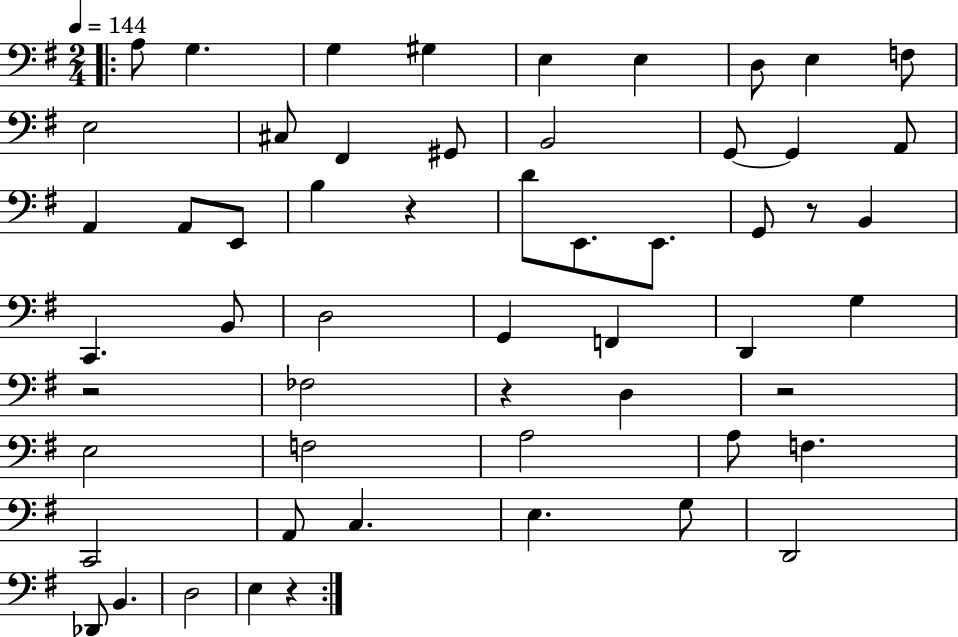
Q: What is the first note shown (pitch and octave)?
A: A3